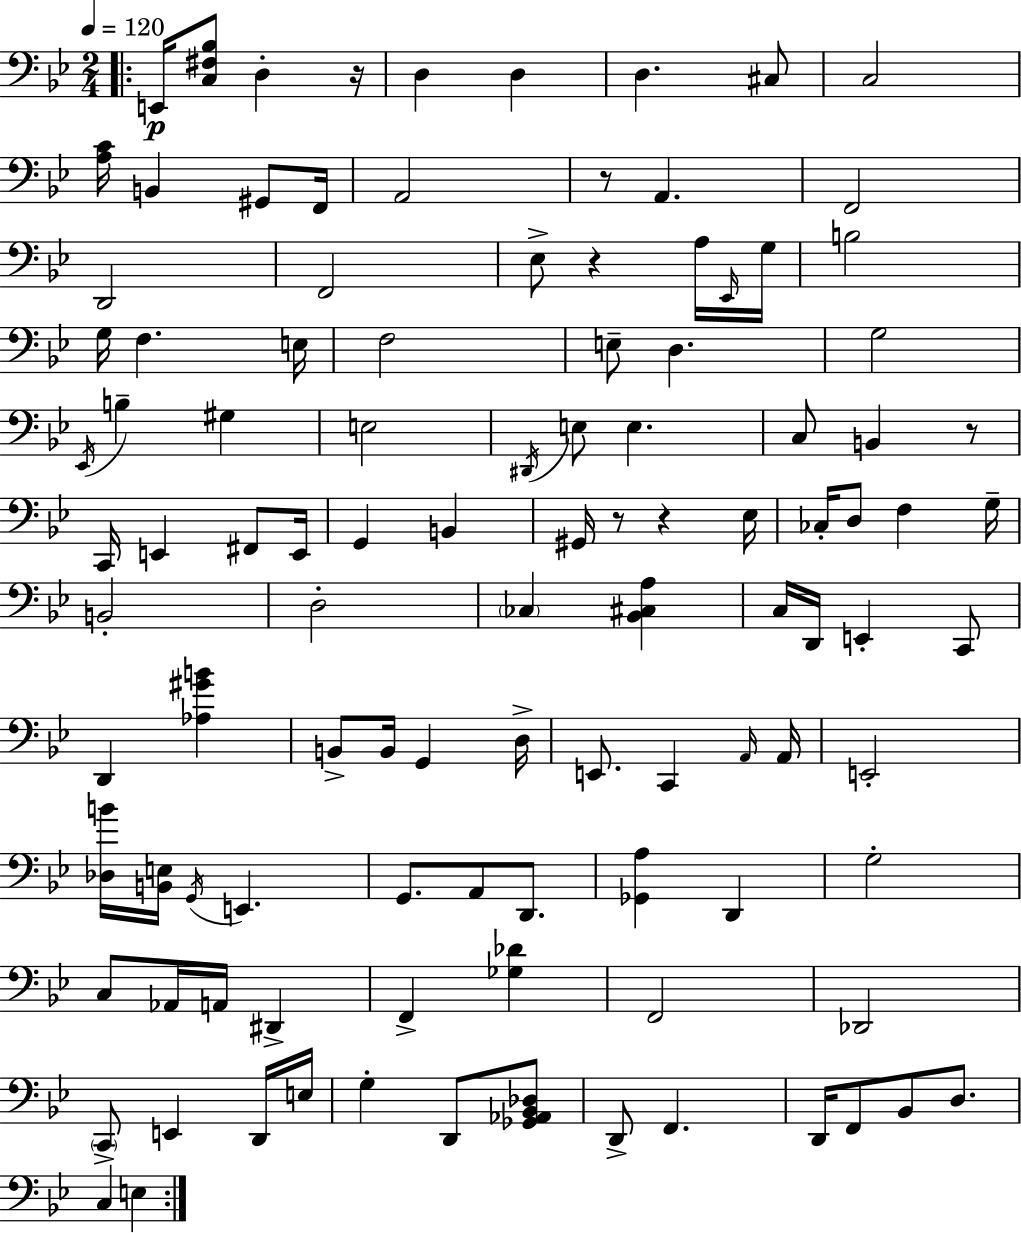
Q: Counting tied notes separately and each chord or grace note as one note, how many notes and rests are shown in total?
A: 108